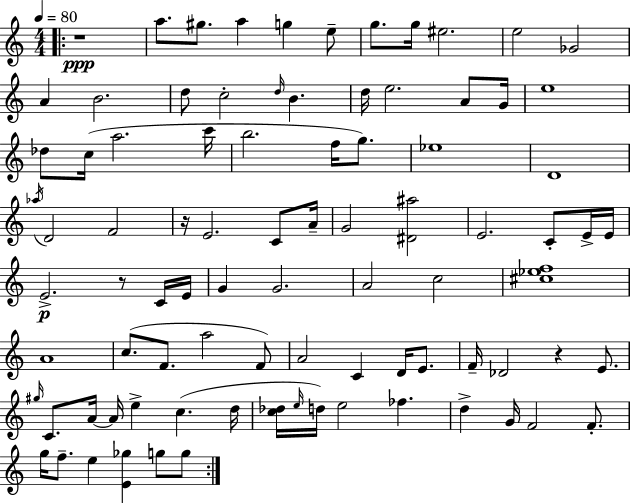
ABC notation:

X:1
T:
M:4/4
L:1/8
Q:1/4=80
K:Am
|: !ppp!z8 | a3/2 ^g3/2 a2 =g2 !tenuto!e | g3/2 g/2 ^e6 | e4 _G4 |
A2 B6 | d .c4 {d/2} B3 | d/2 e6 A G/2 | e8 |
_d (c/2 a6 c'/2 | b6 f/2 g3/2) | _e8 | D8 |
{/_a/2} D4 F4 | z/2 E6 C !tenuto!A/2 | G4 [^D^a]4 | E6 .C !accent!E/2 E/2 |
!p!!accent!E6 z C/2 E/2 | G2 G6 | A4 c4 | [^c_ef]8 |
A8 | (c3/2 F3/2 a4 F) | A4 C2 D/2 E3/2 | !tenuto!F/2 _D4 z2 E3/2 |
{^g/2} C3/2 A/2- A/2 !accent!e2 (c3 d/2 | [c_d]/2 {e/2} =d/2) e4 _f3 | !accent!d2 G/2 F4 .F3/2 | g/2 !tenuto!f3/2 e2 [E_g]2 =g =g :|